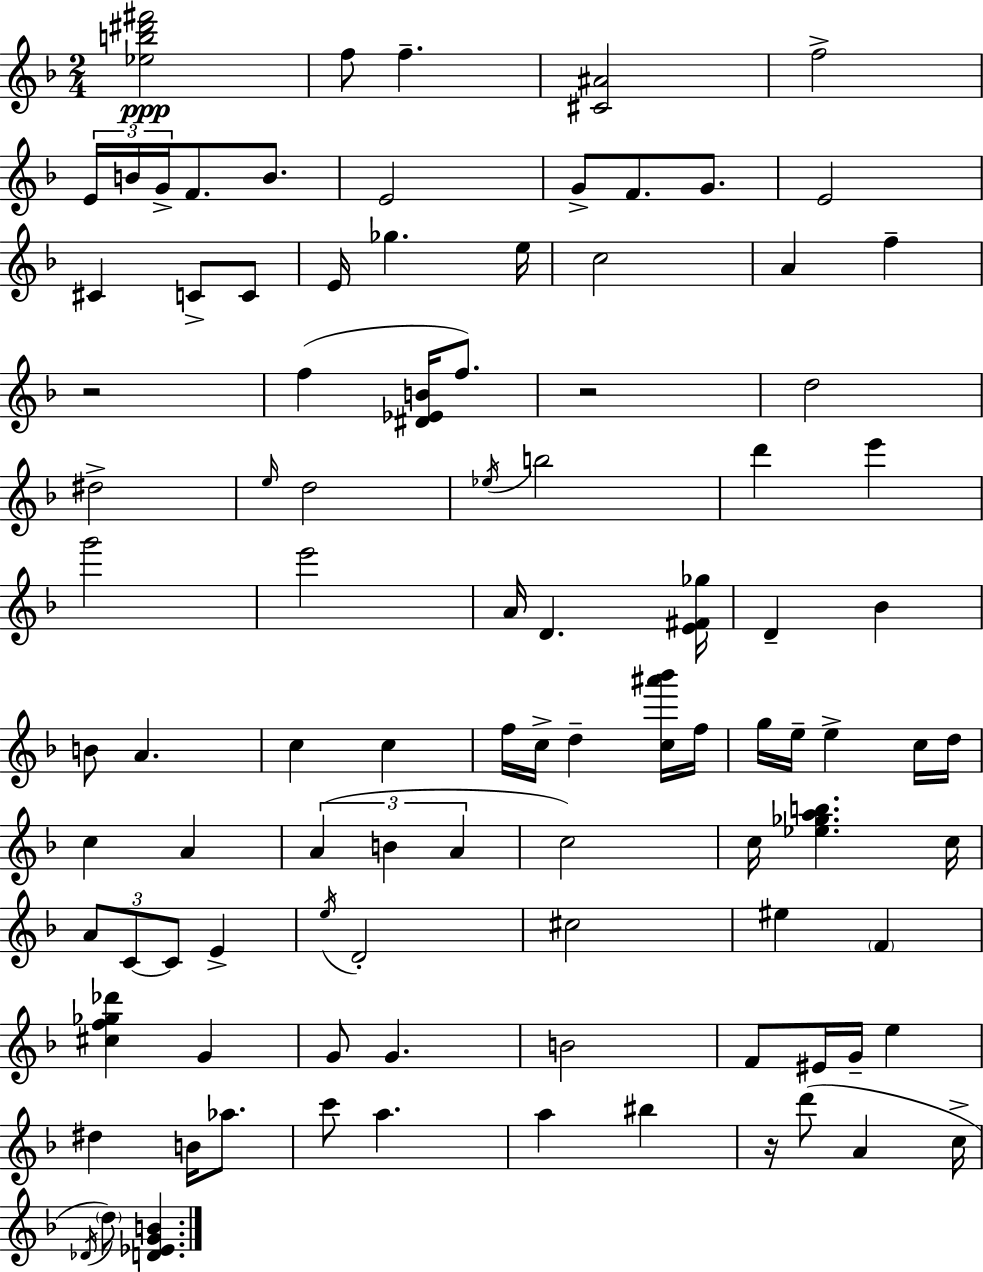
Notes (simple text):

[Eb5,B5,D#6,F#6]/h F5/e F5/q. [C#4,A#4]/h F5/h 3(E4/s B4/s G4/s) F4/e. B4/e. E4/h G4/e F4/e. G4/e. E4/h C#4/q C4/e C4/e E4/s Gb5/q. E5/s C5/h A4/q F5/q R/h F5/q [D#4,Eb4,B4]/s F5/e. R/h D5/h D#5/h {E5/s} D5/h {Eb5/s} B5/h D6/q E6/q G6/h E6/h A4/s D4/q. [E4,F#4,Gb5]/s D4/q Bb4/q B4/e A4/q. C5/q C5/q F5/s C5/s D5/q [C5,A#6,Bb6]/s F5/s G5/s E5/s E5/q C5/s D5/s C5/q A4/q 3(A4/q B4/q A4/q) C5/h C5/s [Eb5,Gb5,A5,B5]/q. C5/s 3(A4/e C4/e C4/e) E4/q {E5/s} D4/h C#5/h E#5/q F4/q [C#5,F5,Gb5,Db6]/q G4/q G4/e G4/q. B4/h F4/e E#4/s G4/s E5/q D#5/q B4/s Ab5/e. C6/e A5/q. A5/q B#5/q R/s D6/e A4/q C5/s {Db4/s} D5/e [D4,Eb4,G4,B4]/q.